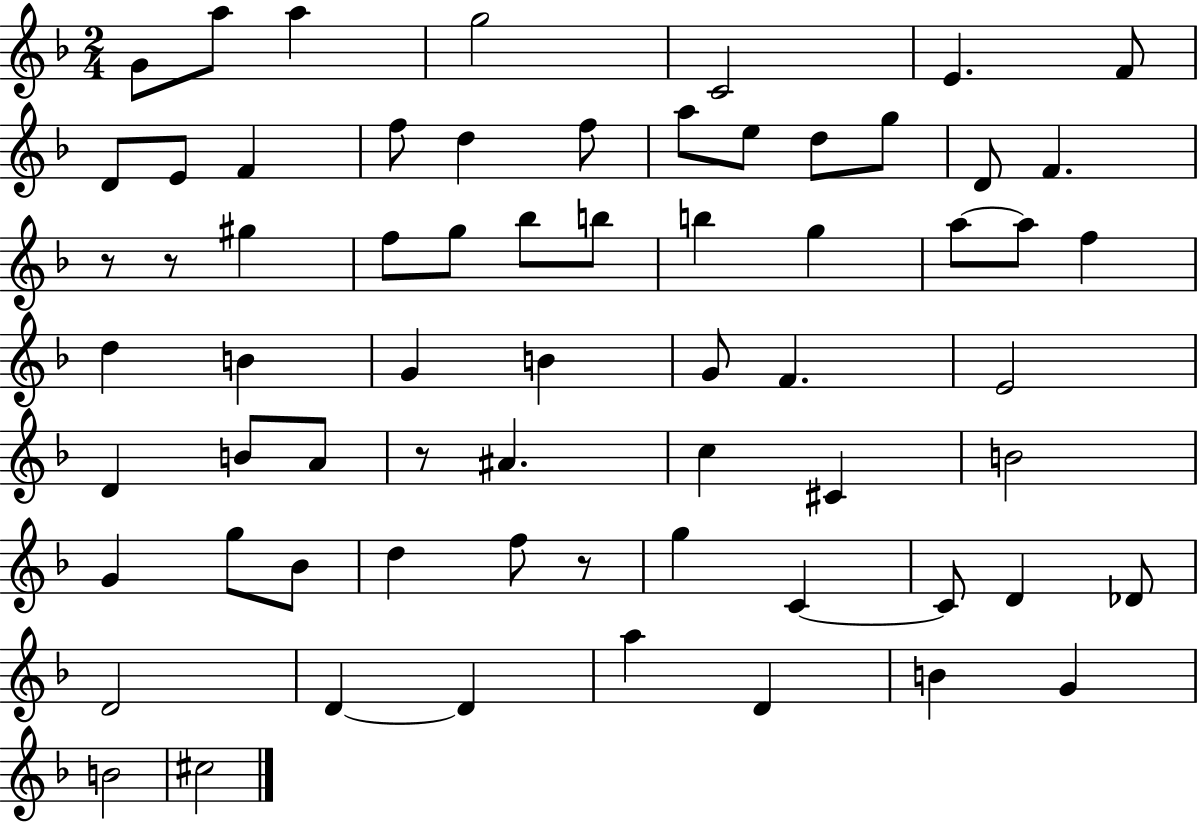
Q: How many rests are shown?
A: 4